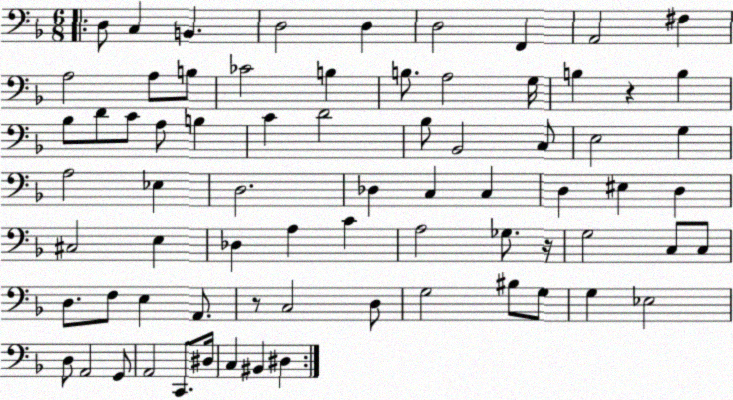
X:1
T:
M:6/8
L:1/8
K:F clef=bass
|: D, C,2 =B,,3 | D,4 D,2 | D,4 F,,2 | A,,4 ^F,2 |
A,4 A, =B, | _C4 =B,2 | =B,3/2 A,4 G,/2 | =B,2 z2 =B,2 |
B, D C A, =B,2 | C2 D4 | B, B,,4 C, | E,4 G,2 |
A,4 _E,2 | D,6 | _D,2 C,2 C,2 | D,2 ^E,2 D,2 |
^C,4 E,2 | _D,2 A,2 C2 | A,4 _G,3/2 z/2 | G,4 C, C, |
D,3/2 F, E,2 A,,3/2 | z C,4 D, | G,4 ^B, G, | G,2 _E,4 |
D, A,,4 G,, | A,,4 C,,3/2 ^D,/2 | C,2 ^B,,2 ^D,2 :|